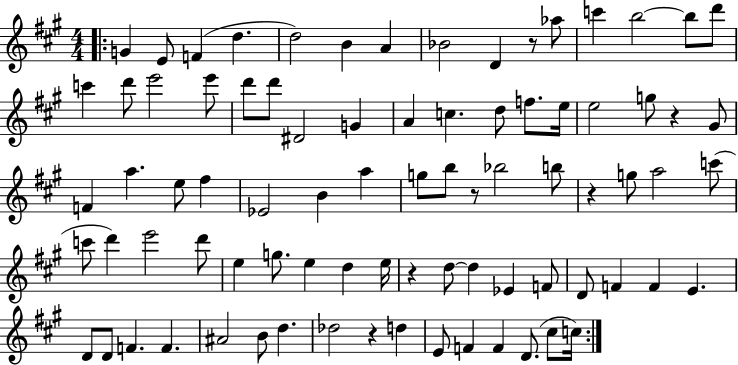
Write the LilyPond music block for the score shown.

{
  \clef treble
  \numericTimeSignature
  \time 4/4
  \key a \major
  \repeat volta 2 { \bar ".|:" g'4 e'8 f'4( d''4. | d''2) b'4 a'4 | bes'2 d'4 r8 aes''8 | c'''4 b''2~ b''8 d'''8 | \break c'''4 d'''8 e'''2 e'''8 | d'''8 d'''8 dis'2 g'4 | a'4 c''4. d''8 f''8. e''16 | e''2 g''8 r4 gis'8 | \break f'4 a''4. e''8 fis''4 | ees'2 b'4 a''4 | g''8 b''8 r8 bes''2 b''8 | r4 g''8 a''2 c'''8( | \break c'''8 d'''4) e'''2 d'''8 | e''4 g''8. e''4 d''4 e''16 | r4 d''8~ d''4 ees'4 f'8 | d'8 f'4 f'4 e'4. | \break d'8 d'8 f'4. f'4. | ais'2 b'8 d''4. | des''2 r4 d''4 | e'8 f'4 f'4 d'8.( cis''8 c''16) | \break }
}